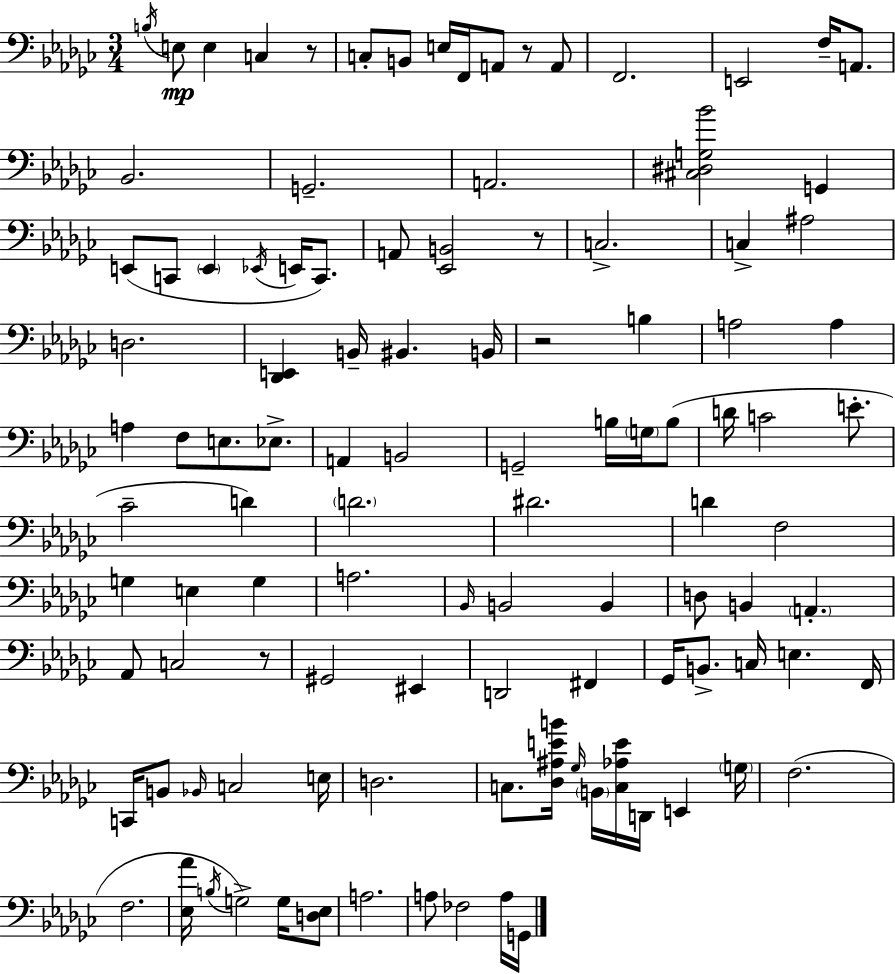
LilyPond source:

{
  \clef bass
  \numericTimeSignature
  \time 3/4
  \key ees \minor
  \acciaccatura { b16 }\mp e8 e4 c4 r8 | c8-. b,8 e16 f,16 a,8 r8 a,8 | f,2. | e,2 f16-- a,8. | \break bes,2. | g,2.-- | a,2. | <cis dis g bes'>2 g,4 | \break e,8( c,8 \parenthesize e,4 \acciaccatura { ees,16 } e,16 c,8.) | a,8 <ees, b,>2 r8 | c2.-> | c4-> ais2 | \break d2. | <des, e,>4 b,16-- bis,4. b,16 | r2 b4 | a2 a4 | \break a4 f8 e8. ees8.-> | a,4 b,2 | g,2-- b16 \parenthesize g16 b8( | d'16 c'2 e'8.-. | \break ces'2-- d'4) | \parenthesize d'2. | dis'2. | d'4 f2 | \break g4 e4 g4 | a2. | \grace { bes,16 } b,2 b,4 | d8 b,4 \parenthesize a,4.-. | \break aes,8 c2 r8 | gis,2 eis,4 | d,2 fis,4 | ges,16 b,8.-> c16 e4. f,16 | \break c,16 b,8 \grace { bes,16 } c2 e16 | d2. | c8. <des ais e' b'>16 \grace { ges16 } \parenthesize b,16 <c aes e'>16 d,16 e,4 \parenthesize g16 | f2.( | \break f2. | <ees aes'>16 \acciaccatura { b16 }) g2-> g16 <d ees>8 | a2. | a8 fes2 a16 g,16 | \break \bar "|."
}